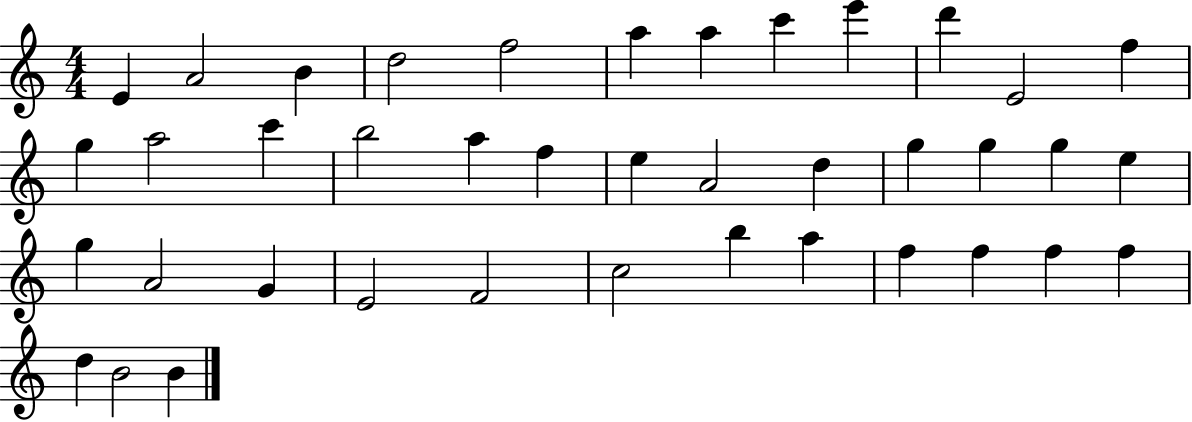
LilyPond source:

{
  \clef treble
  \numericTimeSignature
  \time 4/4
  \key c \major
  e'4 a'2 b'4 | d''2 f''2 | a''4 a''4 c'''4 e'''4 | d'''4 e'2 f''4 | \break g''4 a''2 c'''4 | b''2 a''4 f''4 | e''4 a'2 d''4 | g''4 g''4 g''4 e''4 | \break g''4 a'2 g'4 | e'2 f'2 | c''2 b''4 a''4 | f''4 f''4 f''4 f''4 | \break d''4 b'2 b'4 | \bar "|."
}